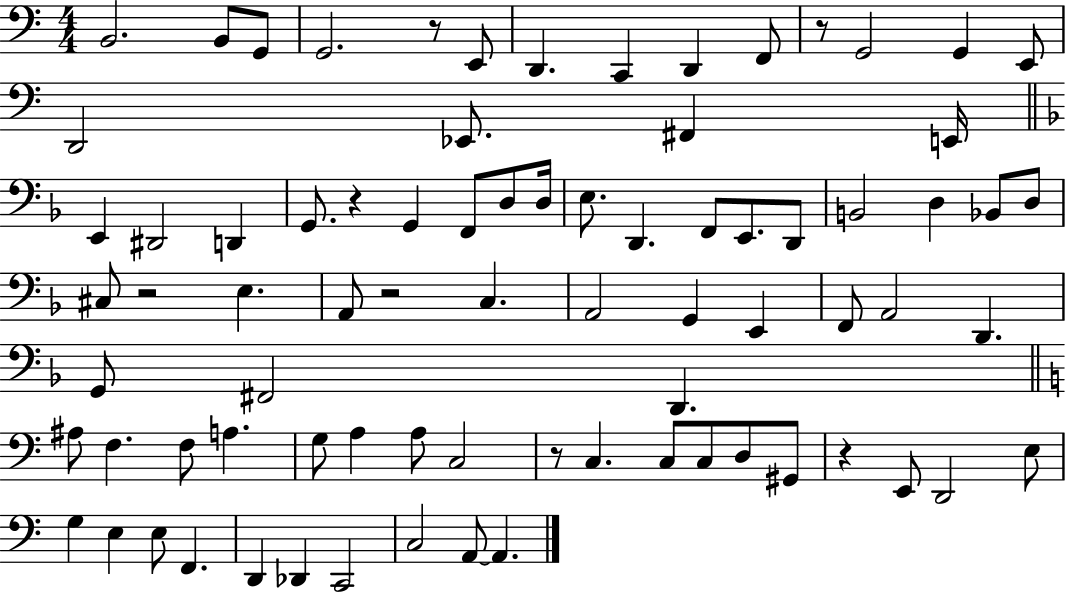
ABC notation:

X:1
T:
M:4/4
L:1/8
K:C clef=bass
B,,6 B,, G,, | G,,6 z E,, | D,,3 C,,2 D,,2 F,, | z G,,4 G,,2 E,, |
D,,4 _E,,3/2 ^F,,2 =E,,/2 ||
K:F clef=bass
E,,2 ^D,,4 =D,,2 | G,,3/2 z2 G,,2 F,, D, D,/2 | E,3/2 D,,3 F,, E,,3/2 D,, | =B,,4 D,2 _B,, D, |
^C, z4 E,3 | A,, z4 C,3 | A,,4 G,,2 E,,2 | F,, A,,4 D,,3 |
G,, ^F,,4 D,,3 ||
K:Am clef=bass
^A, F,3 F, =A,3 | G, A,2 A, C,4 | z C,3 C, C, D, ^G,, | z2 E,, D,,4 E, |
G,2 E,2 E, F,,3 | D,,2 _D,,2 C,,4 | C,4 A,,- A,,3 |]